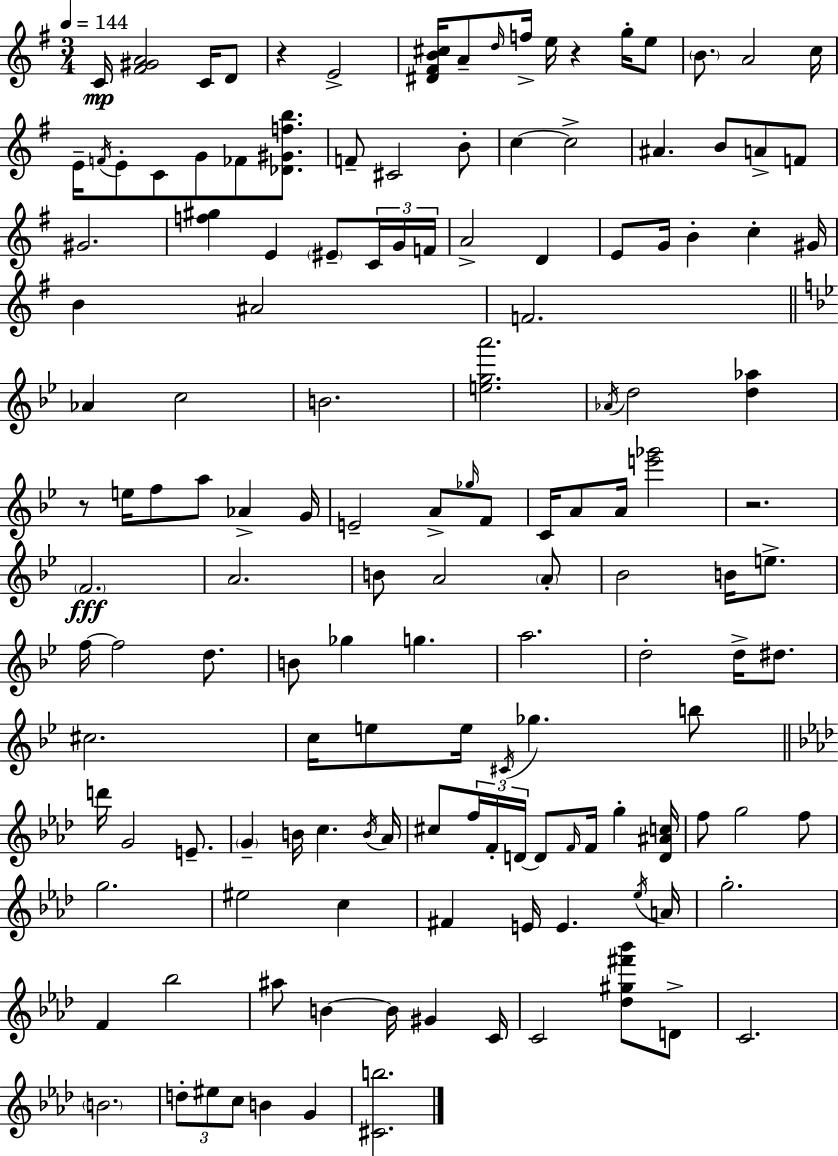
{
  \clef treble
  \numericTimeSignature
  \time 3/4
  \key e \minor
  \tempo 4 = 144
  c'16\mp <fis' gis' a'>2 c'16 d'8 | r4 e'2-> | <dis' fis' b' cis''>16 a'8-- \grace { d''16 } f''16-> e''16 r4 g''16-. e''8 | \parenthesize b'8. a'2 c''16 | \break e'16-- \acciaccatura { f'16 } e'8-. c'8 g'8 fes'8 <des' gis' f'' b''>8. | f'8-- cis'2 b'8-. | c''4~ c''2-> | ais'4. b'8 a'8-> f'8 | \break gis'2. | <f'' gis''>4 e'4 \parenthesize eis'8-- \tuplet 3/2 { c'16 g'16 f'16 } | a'2-> d'4 | e'8 g'16 b'4-. c''4-. gis'16 | \break b'4 ais'2 | f'2. | \bar "||" \break \key bes \major aes'4 c''2 | b'2. | <e'' g'' a'''>2. | \acciaccatura { aes'16 } d''2 <d'' aes''>4 | \break r8 e''16 f''8 a''8 aes'4-> g'16 | e'2-- a'8-> \grace { ges''16 } f'8 | c'16 a'8 a'16 <e''' ges'''>2 | r2. | \break \parenthesize f'2.\fff | a'2. | b'8 a'2 \parenthesize a'8-. | bes'2 b'16 e''8.-> | \break f''16~ f''2 d''8. | b'8 ges''4 g''4. | a''2. | d''2-. d''16-> dis''8. | \break cis''2. | c''16 e''8 e''16 \acciaccatura { cis'16 } ges''4. b''8 | \bar "||" \break \key aes \major d'''16 g'2 e'8.-- | \parenthesize g'4-- b'16 c''4. \acciaccatura { b'16 } aes'16 | cis''8 \tuplet 3/2 { f''16 f'16-. d'16~ } d'8 \grace { f'16 } f'16 g''4-. <d' ais' c''>16 | f''8 g''2 f''8 | \break g''2. | eis''2 c''4 | fis'4 e'16 e'4. \acciaccatura { ees''16 } a'16 | g''2.-. | \break f'4 bes''2 | ais''8 b'4~ b'16 gis'4 c'16 | c'2 <des'' gis'' fis''' bes'''>8 d'8-> | c'2. | \break \parenthesize b'2. | \tuplet 3/2 { d''8-. eis''8 c''8 } b'4 g'4 | <cis' b''>2. | \bar "|."
}